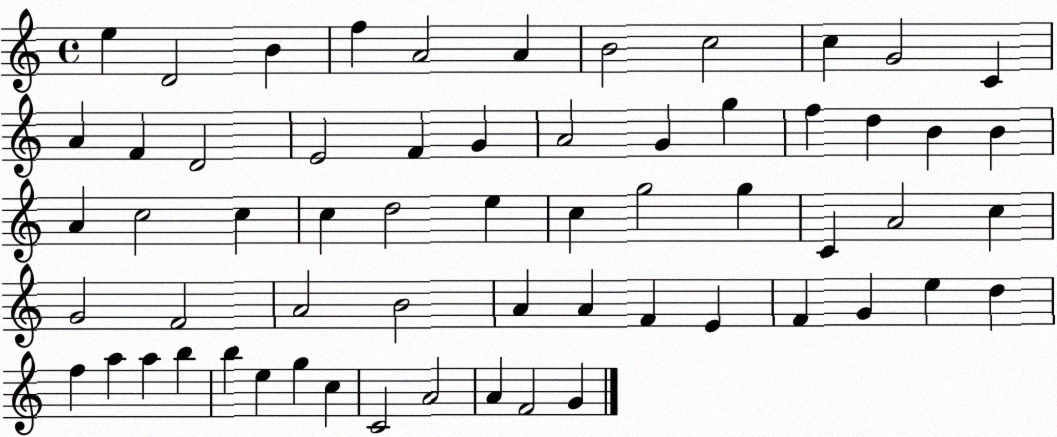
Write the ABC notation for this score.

X:1
T:
M:C
L:1/8
K:C
e2 D4 B2 | f2 A4 A2 | B4 c4 | c2 G4 C2 |
A2 F2 D4 | E4 F2 G2 | A4 G2 g2 | f2 d2 B2 B2 |
A2 c4 c2 | c2 d4 e2 | c2 g4 g2 | C2 A4 c2 |
G4 F4 | A4 B4 | A2 A2 F2 E2 | F2 G2 e2 d2 |
f2 a2 a2 b2 | b2 e2 g2 c2 | C4 A4 | A2 F4 G2 |]